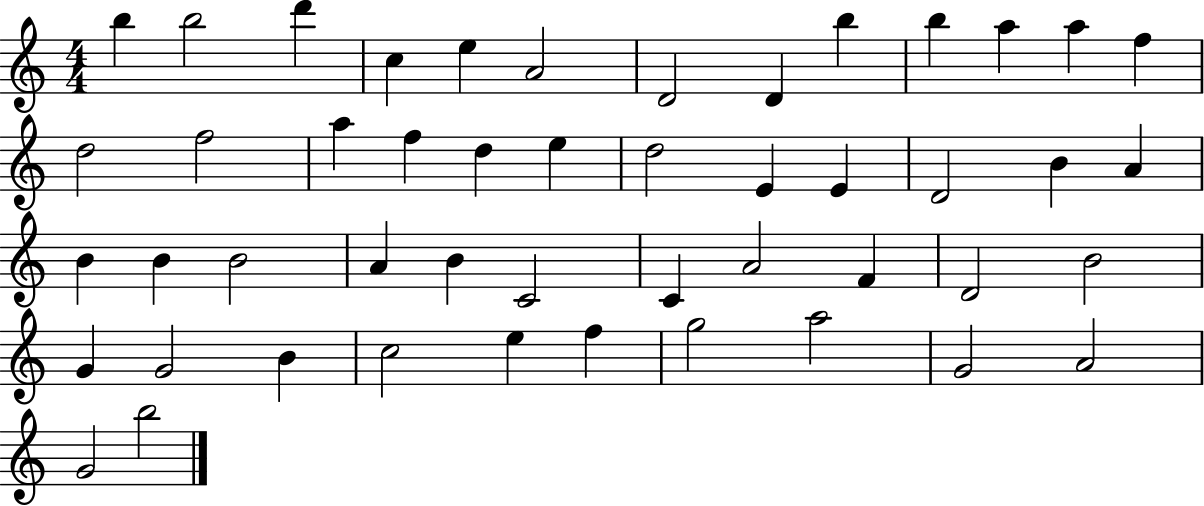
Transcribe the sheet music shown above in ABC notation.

X:1
T:
M:4/4
L:1/8
K:C
b2 b4 d'2 | c2 e2 A4 | D4 D2 b2 | b2 a2 a2 f2 |
d4 f4 | a2 f2 d2 e2 | d4 E2 E2 | D4 B2 A2 |
B2 B2 B4 | A2 B2 C4 | C2 A4 F2 | D4 B4 |
G2 G4 B2 | c4 e2 f2 | g4 a4 | G4 A4 |
G4 b4 |]